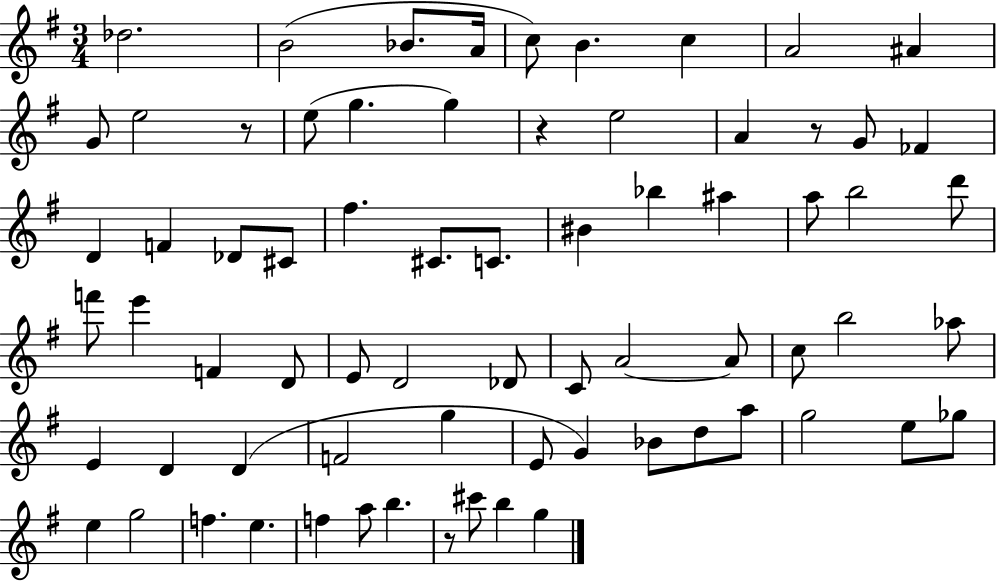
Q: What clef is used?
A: treble